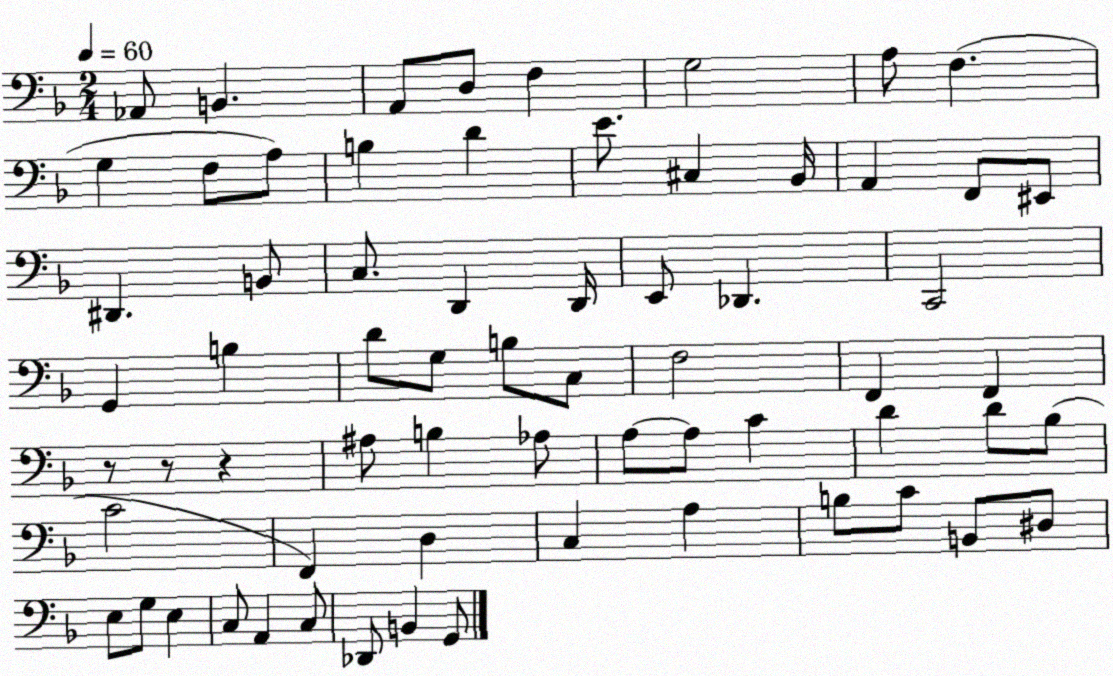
X:1
T:
M:2/4
L:1/8
Q:1/4=60
K:F clef=bass
_A,, =B,,3 | A,, D, F,2 | G,4 | A, (F,3 |
G,2 F, A,) | =B,2 D2 | E3/2 ^C,2 B,,/2 | A,,2 F,, ^E,, |
^D,,3 =B,, | C,3/2 D,,2 D,,/2 | E,, _D,,3 | C,,4 |
G,,2 =B,2 | D G, =B, C, | F,4 | F,,2 F,,2 |
z z z2 | ^A, =B,2 _A, | A,- A, C2 | D2 D (B, |
C4 | F,,2) D,2 | C,2 A,2 | =B, C =B,, ^D, |
E, G, E,2 | C, A,,2 C, | _D,, =B,,2 G,, |]